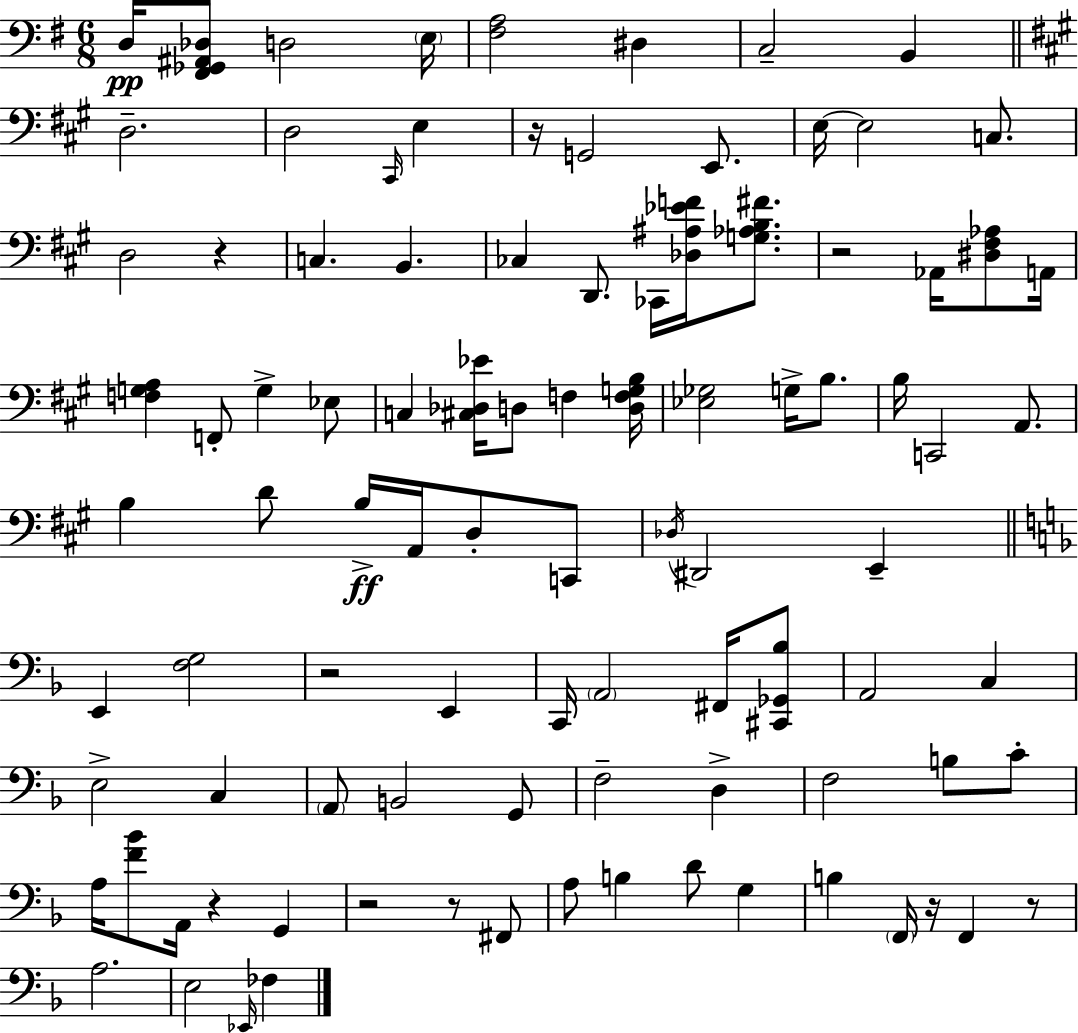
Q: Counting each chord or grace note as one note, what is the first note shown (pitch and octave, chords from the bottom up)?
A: D3